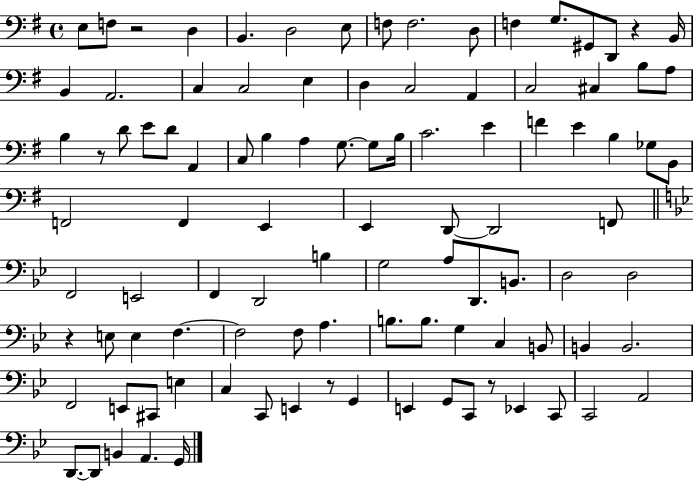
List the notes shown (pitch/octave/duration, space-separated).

E3/e F3/e R/h D3/q B2/q. D3/h E3/e F3/e F3/h. D3/e F3/q G3/e. G#2/e D2/e R/q B2/s B2/q A2/h. C3/q C3/h E3/q D3/q C3/h A2/q C3/h C#3/q B3/e A3/e B3/q R/e D4/e E4/e D4/e A2/q C3/e B3/q A3/q G3/e. G3/e B3/s C4/h. E4/q F4/q E4/q B3/q Gb3/e B2/e F2/h F2/q E2/q E2/q D2/e D2/h F2/e F2/h E2/h F2/q D2/h B3/q G3/h A3/e D2/e. B2/e. D3/h D3/h R/q E3/e E3/q F3/q. F3/h F3/e A3/q. B3/e. B3/e. G3/q C3/q B2/e B2/q B2/h. F2/h E2/e C#2/e E3/q C3/q C2/e E2/q R/e G2/q E2/q G2/e C2/e R/e Eb2/q C2/e C2/h A2/h D2/e. D2/e B2/q A2/q. G2/s